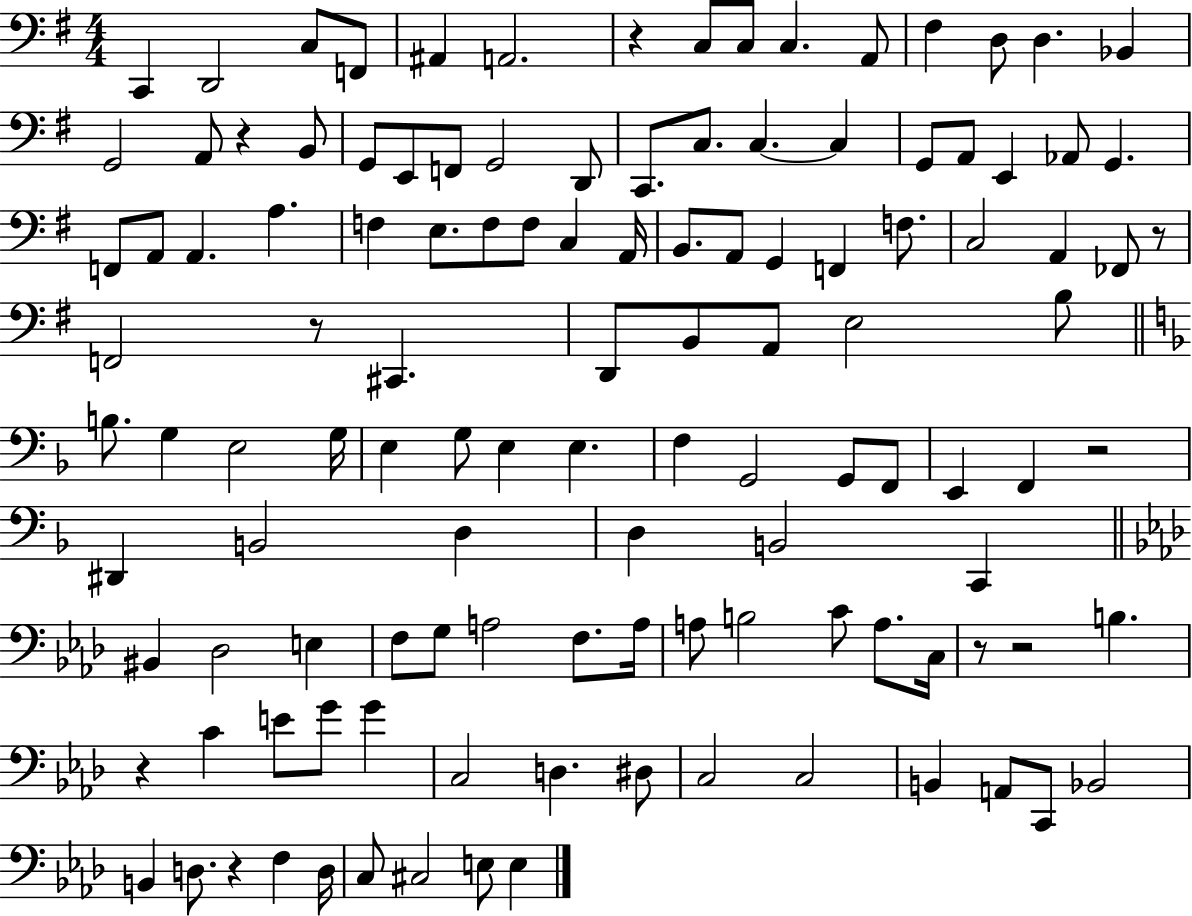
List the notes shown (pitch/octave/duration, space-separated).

C2/q D2/h C3/e F2/e A#2/q A2/h. R/q C3/e C3/e C3/q. A2/e F#3/q D3/e D3/q. Bb2/q G2/h A2/e R/q B2/e G2/e E2/e F2/e G2/h D2/e C2/e. C3/e. C3/q. C3/q G2/e A2/e E2/q Ab2/e G2/q. F2/e A2/e A2/q. A3/q. F3/q E3/e. F3/e F3/e C3/q A2/s B2/e. A2/e G2/q F2/q F3/e. C3/h A2/q Fb2/e R/e F2/h R/e C#2/q. D2/e B2/e A2/e E3/h B3/e B3/e. G3/q E3/h G3/s E3/q G3/e E3/q E3/q. F3/q G2/h G2/e F2/e E2/q F2/q R/h D#2/q B2/h D3/q D3/q B2/h C2/q B#2/q Db3/h E3/q F3/e G3/e A3/h F3/e. A3/s A3/e B3/h C4/e A3/e. C3/s R/e R/h B3/q. R/q C4/q E4/e G4/e G4/q C3/h D3/q. D#3/e C3/h C3/h B2/q A2/e C2/e Bb2/h B2/q D3/e. R/q F3/q D3/s C3/e C#3/h E3/e E3/q